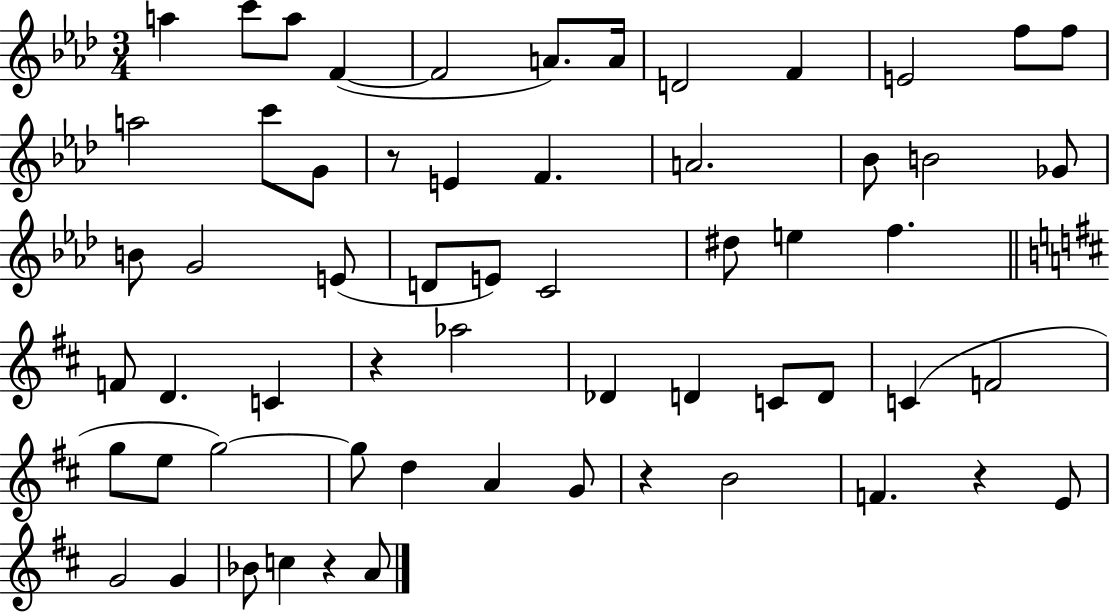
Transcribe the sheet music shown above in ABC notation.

X:1
T:
M:3/4
L:1/8
K:Ab
=a2 c' =a (F2- | F4 =A3/2) =A/2 | =D4 F2 | =E4 f f |
=a4 c' G | z =E2 F3 | =A6 | B =B4 _G |
=B G4 (=E | =D =E) C4 | ^d =e2 f3 ||
K:D
=F D3 =C2 | z2 _a4 | _D2 =D2 =C =D | (=C2 =F4 |
g e g4-) | g d2 A2 G | z2 B4 | =F3 z2 E |
G4 G2 | _B =c2 z2 A |]